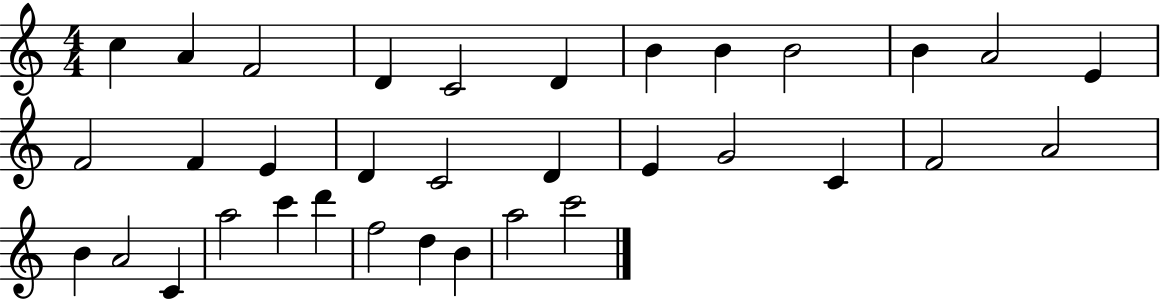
{
  \clef treble
  \numericTimeSignature
  \time 4/4
  \key c \major
  c''4 a'4 f'2 | d'4 c'2 d'4 | b'4 b'4 b'2 | b'4 a'2 e'4 | \break f'2 f'4 e'4 | d'4 c'2 d'4 | e'4 g'2 c'4 | f'2 a'2 | \break b'4 a'2 c'4 | a''2 c'''4 d'''4 | f''2 d''4 b'4 | a''2 c'''2 | \break \bar "|."
}